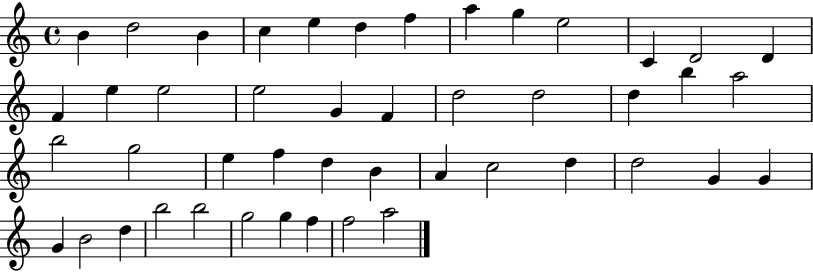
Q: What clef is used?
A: treble